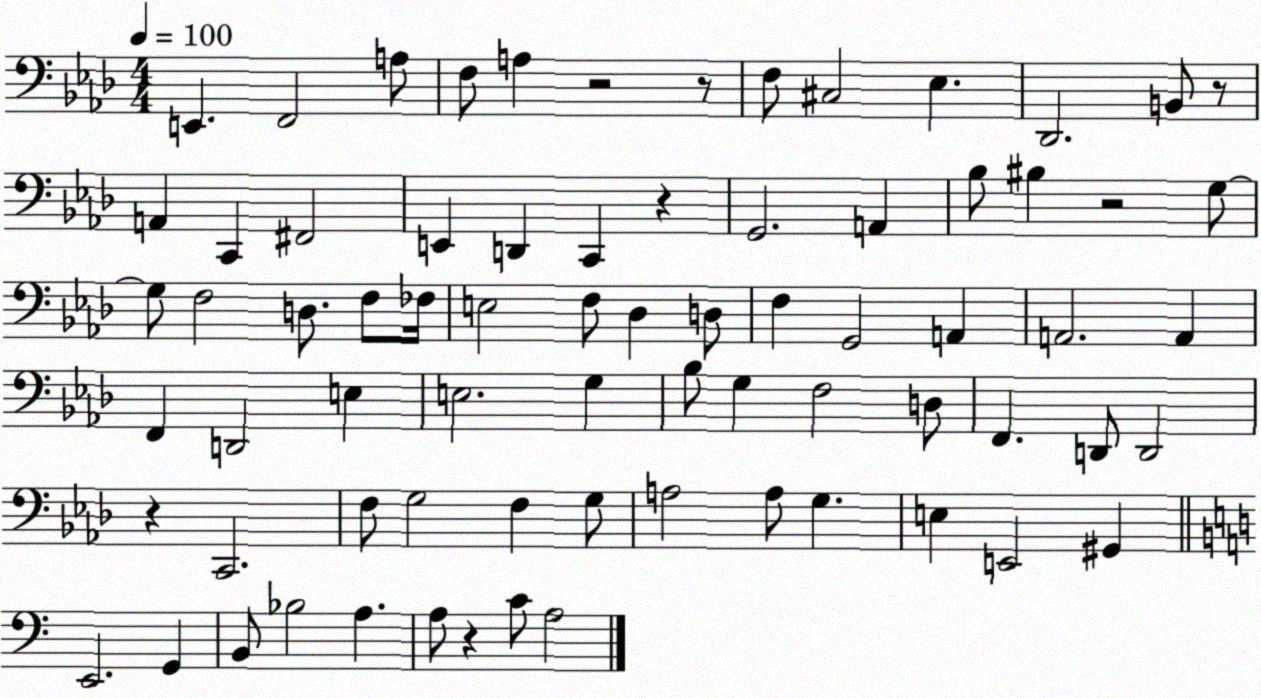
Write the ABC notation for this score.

X:1
T:
M:4/4
L:1/8
Q:1/4=100
K:Ab clef=bass
=E,,3 F,,4 =A, | F, =A,2 z4 z | F, ^C,4 E,3 | D,,6 =B,, z |
=A,,2 C,,2 ^F,,4 | =E,,2 =D,,2 C,,2 z2 | G,,6 =A,,2 | B, ^B,2 z4 G,- |
G, F,4 =D,3/2 F, _F,/2 | =E,4 F, D,2 =D, | F,2 G,,4 =A,,2 | =A,,6 =A,,2 |
F,,2 =D,,4 =E,2 | =E,6 G,2 | B, G,2 F,4 =D, | F,,3 =D,, =D,,4 |
z2 C,,6 | F, G,4 F,2 G, | =A,4 =A, G,3 | =E,2 =E,,4 ^G,,2 ||
K:C clef=bass
E,,6 G,,2 | B,, _B,4 A,3 | A, z2 C A,4 |]